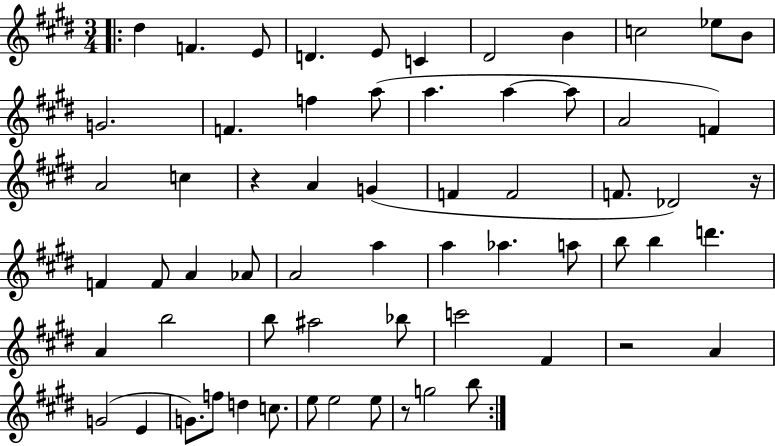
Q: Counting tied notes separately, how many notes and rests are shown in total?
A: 63